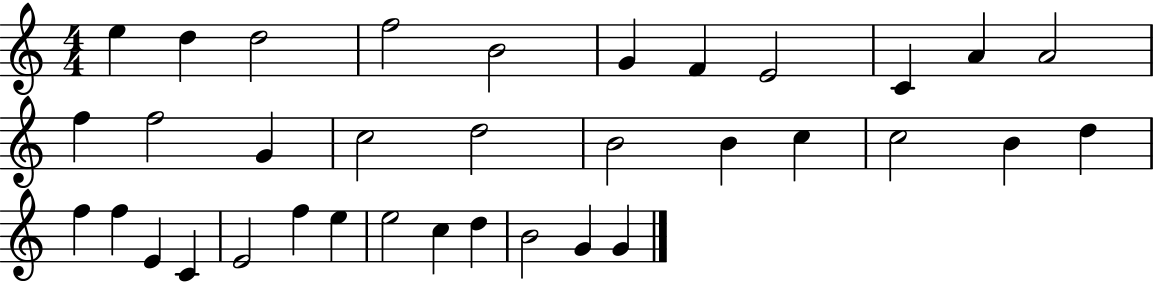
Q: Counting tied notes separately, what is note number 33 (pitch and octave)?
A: B4